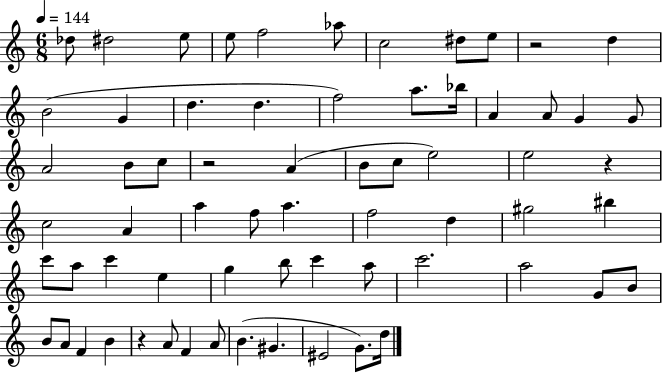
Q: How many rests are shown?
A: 4